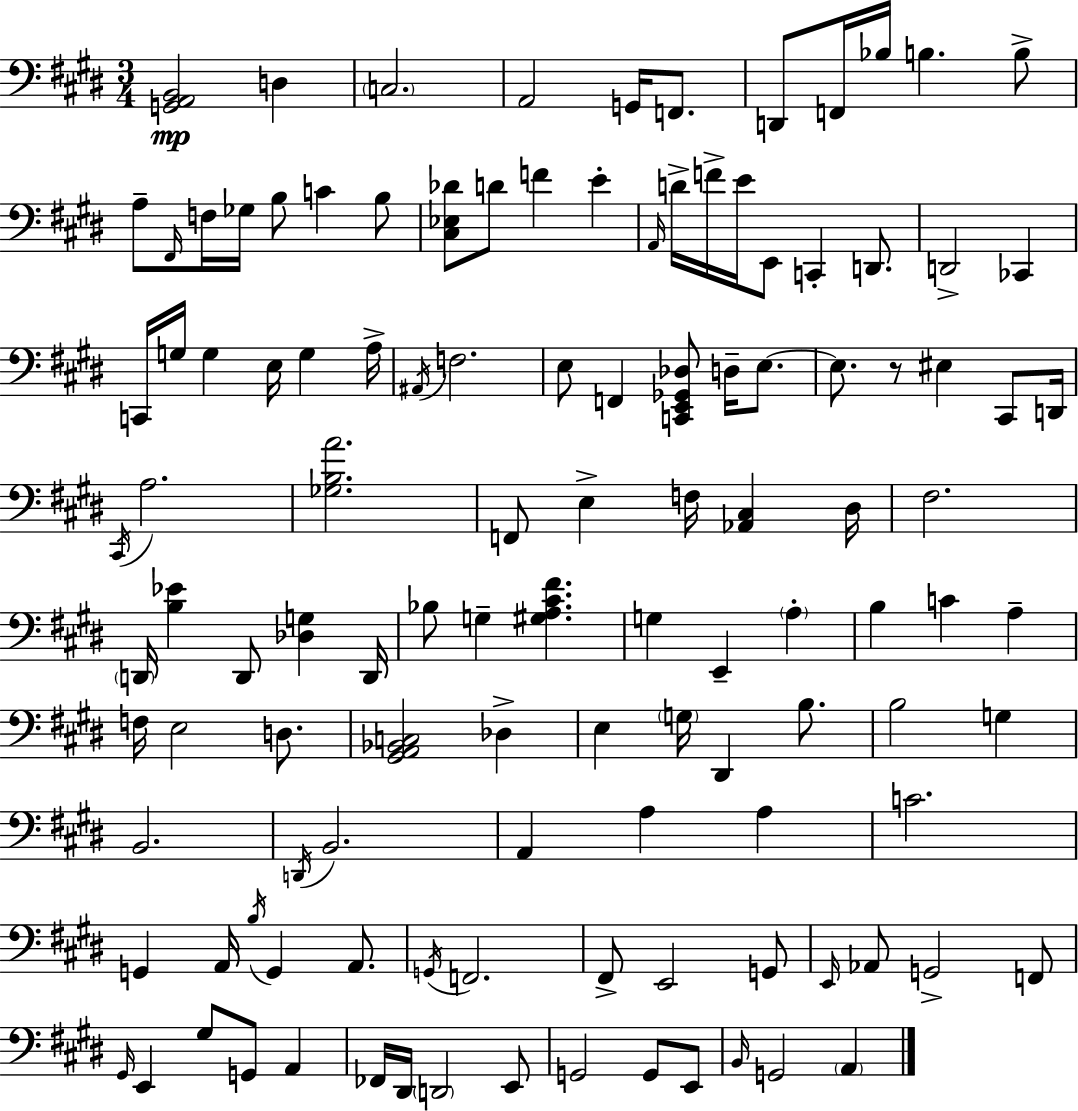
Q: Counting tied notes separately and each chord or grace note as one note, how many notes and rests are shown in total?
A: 119